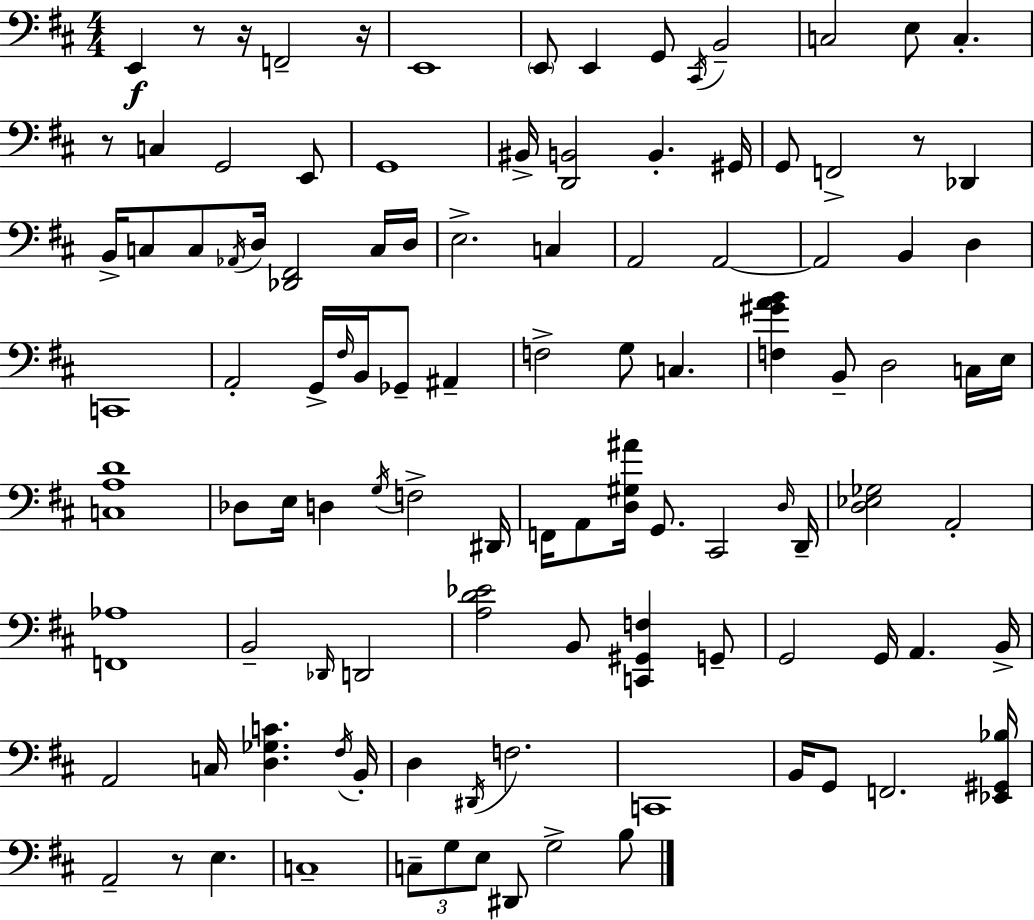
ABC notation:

X:1
T:
M:4/4
L:1/8
K:D clef=bass
!f!E,,2 z z/2 !tenuto!=F,,4 z/2 | E,,8 | E,, E,,2 G,, {/C,,/2} !tenuto!B,,4 | =C,4 E, .=C,3 |
z =C,2 G,,4 E,, | G,,8 | !accent!^B,,/2 [D,,=B,,]4 .=B,,3 ^G,,/2 | G,, !accent!=F,,4 z _D,,2 |
!accent!B,,/2 =C, =C, {/_A,,/2} D,/2 [_D,,F,,]4 =C,/2 =D,/2 | !accent!E,6 =C,2 | A,,4 A,,4- | A,,4 B,,2 D,2 |
=C,,8 | .A,,4 !accent!G,,/2 {F,/2} B,,/2 !tenuto!_G,, !tenuto!^A,,2 | !accent!=F,4 G, =C,3 | [=F,^GAB]2 !tenuto!B,, D,4 =C,/2 E,/2 |
[=C,A,D]8 | _D, E,/2 =D,2 {/G,/2} !accent!=F,4 ^D,,/2 | =F,,/2 A,, [D,^G,^A]/2 =G,,3/2 C,,4 {D,/2} !tenuto!D,,/2 | [D,_E,_G,]4 .A,,4 |
[=F,,_A,]8 | !tenuto!B,,4 {_D,,/2} =D,,4 | [A,D_E]4 B,, [=C,,^G,,=F,]2 !tenuto!=G,, | G,,4 G,,/2 A,,3 !accent!B,,/2 |
A,,4 =C,/2 [D,_G,=C]3 {/F,/2} .B,,/2 | D,2 {/^D,,/2} =F,6 | =C,,8 | B,,/2 G,, =F,,6 [_E,,^G,,_B,]/2 |
!tenuto!A,,4 z E,3 | !tenuto!=C,8 | (3!tenuto!=C, G, E, ^D,, !accent!G,4 B, |]